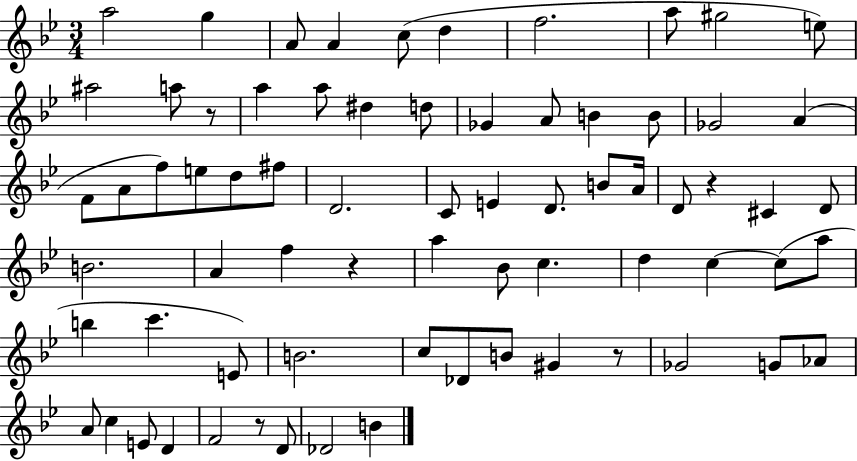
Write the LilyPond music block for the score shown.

{
  \clef treble
  \numericTimeSignature
  \time 3/4
  \key bes \major
  a''2 g''4 | a'8 a'4 c''8( d''4 | f''2. | a''8 gis''2 e''8) | \break ais''2 a''8 r8 | a''4 a''8 dis''4 d''8 | ges'4 a'8 b'4 b'8 | ges'2 a'4( | \break f'8 a'8 f''8) e''8 d''8 fis''8 | d'2. | c'8 e'4 d'8. b'8 a'16 | d'8 r4 cis'4 d'8 | \break b'2. | a'4 f''4 r4 | a''4 bes'8 c''4. | d''4 c''4~ c''8( a''8 | \break b''4 c'''4. e'8) | b'2. | c''8 des'8 b'8 gis'4 r8 | ges'2 g'8 aes'8 | \break a'8 c''4 e'8 d'4 | f'2 r8 d'8 | des'2 b'4 | \bar "|."
}